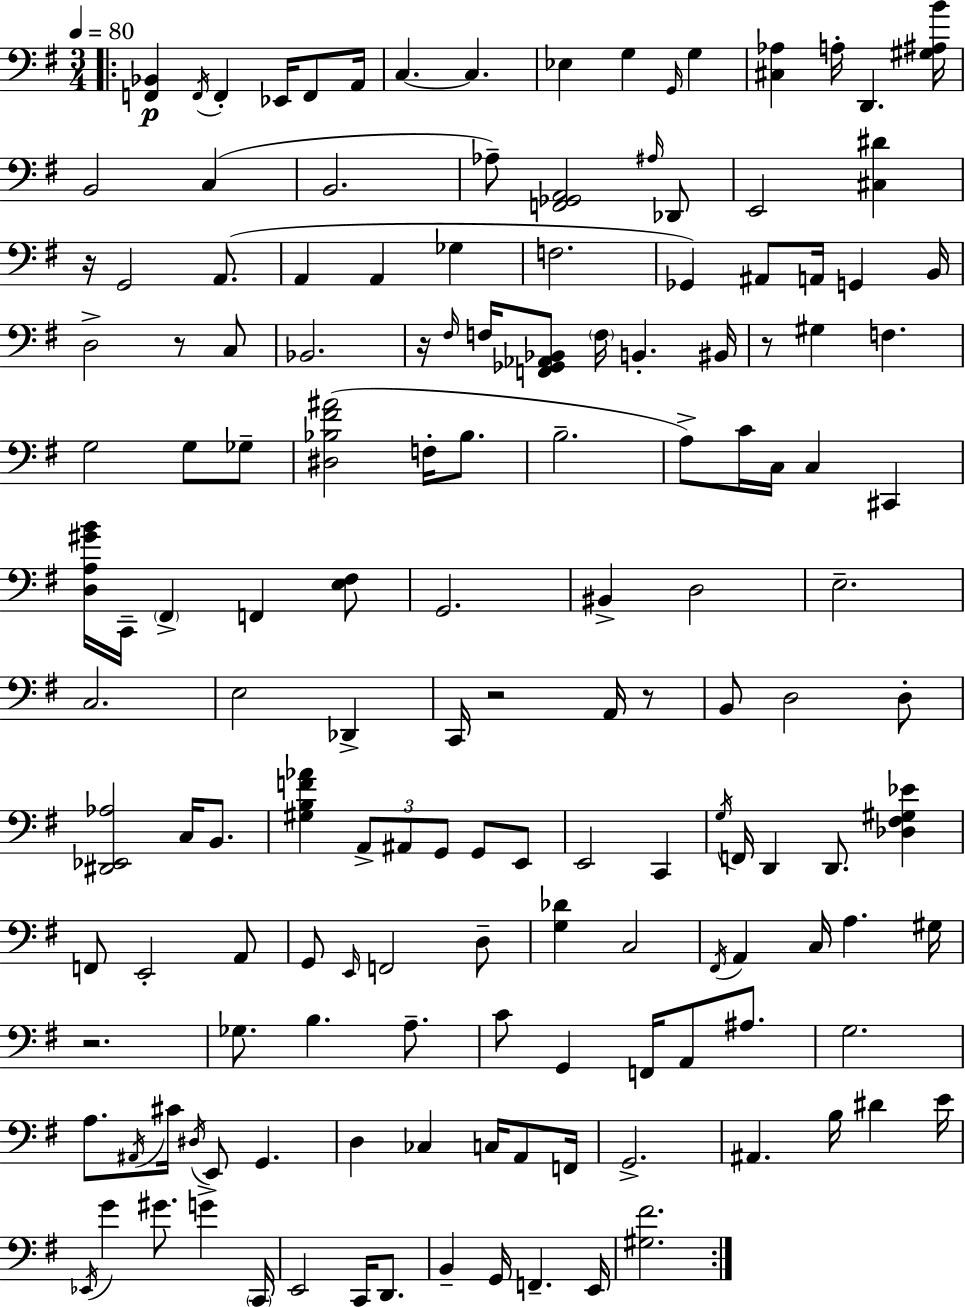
X:1
T:
M:3/4
L:1/8
Q:1/4=80
K:Em clef=bass
|: !p![=F,,_B,,]2 {/=F,,/2} .=F,,2 _E,,/2 =F,, A,,/2 | C,3- C,3 | _E,2 G,2 {G,,/2} G,2 | [^C,_A,]2 .=A,/2 D,,3 [^G,^A,B]/2 |
B,,4 (C,2 | B,,6 | !tenuto!_A,) [=F,,_G,,=A,,]4 {^A,/2} _D,, | E,,4 [^C,^D]2 |
z/2 G,,4 (A,,3/2 | A,,2 A,,2 _G,2 | =F,6 | _G,,2) ^A,, =A,,/2 =G,,2 B,,/2 |
!accent!D,4 z C, | _B,,6 | z/2 {F,/2} =F,/2 [=F,,_G,,_A,,_B,,] =F,/2 .=B,,3 ^B,,/2 | z ^G,2 =F,3 |
G,4 G, !tenuto!_G, | ([^D,_B,F^A]4 .=F,/2 _B,3/2 | !tenuto!B,6 | !accent!A,) C/2 C,/2 C,2 ^C,,2 |
[D,A,^GB]/2 !tenuto!C,,/2 !accent!F,,2 =F,,2 [E,^F,] | G,,6 | !accent!^B,,2 D,4 | !tenuto!E,6 |
C,6 | E,4 !accent!_D,,2 | C,,/2 z4 A,,/2 z | B,, D,4 .D, |
[^D,,_E,,_A,]4 C,/2 B,,3/2 | [^G,B,=F_A]2 (3!accent!=A,, ^A,, =G,, =G,, E,, | E,,4 C,,2 | {/G,/2} =F,,/2 D,,2 D,,3/2 [_D,^F,^G,_E]2 |
=F,, .E,,4 A,, | G,, {E,,/2} =F,,4 !tenuto!D, | [G,_D]2 C,4 | {/F,,/2} A,,2 C,/2 A,3 ^G,/2 |
z6 | _G,3/2 B,3 !tenuto!A,3/2 | C G,,2 =F,,/2 A,, ^A,3/2 | G,6 |
A,3/2 {/^A,,/2} ^C/2 {/^D,/2} E,, G,,3 | D,2 _C,2 =C,/2 A,, =F,,/2 | !accent!G,,6 | ^A,,3 B,/2 ^D2 E/2 |
{/_E,,/2} G2 ^G3/2 !accent!=G2 C,,/2 | E,,4 C,,/2 D,,3/2 | !tenuto!B,,2 G,,/2 !tenuto!=F,,3 E,,/2 | [^G,F]6 :|